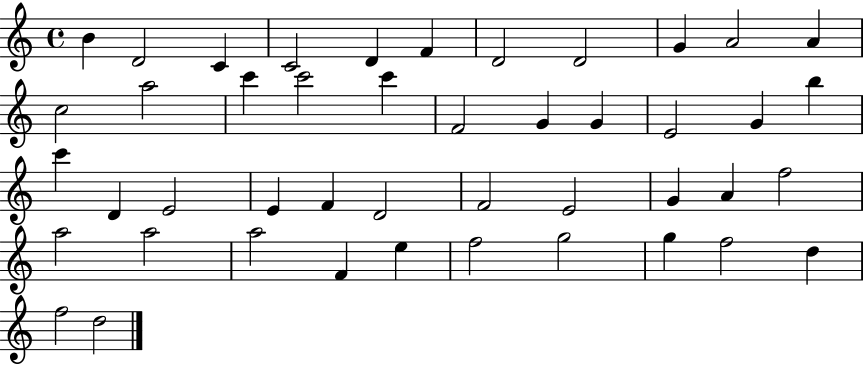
X:1
T:
M:C
L:1/8
K:C
B2 D4 C2 | C4 D2 F2 | D4 D4 | G2 A4 A2 |
c4 a4 | c'2 c'4 c'2 | F4 G2 G2 | E4 G2 b2 |
c'2 D2 E4 | E2 F2 D4 | F4 E4 | G2 A2 f4 |
a4 a4 | a4 F2 e2 | f4 g4 | g2 f4 d2 |
f4 d4 |]